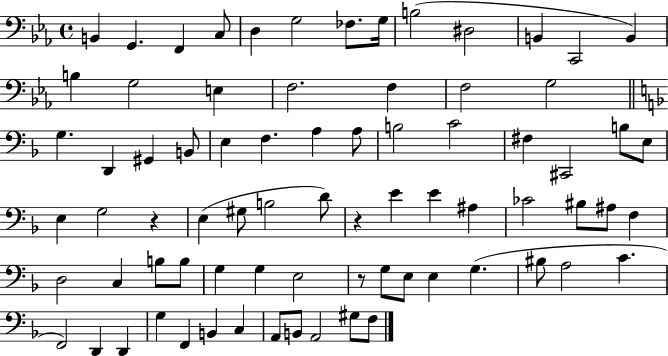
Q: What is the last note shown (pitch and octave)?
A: F3